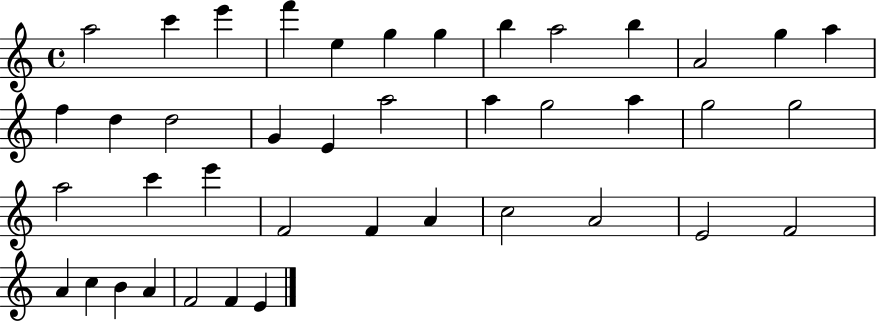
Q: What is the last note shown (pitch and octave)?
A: E4